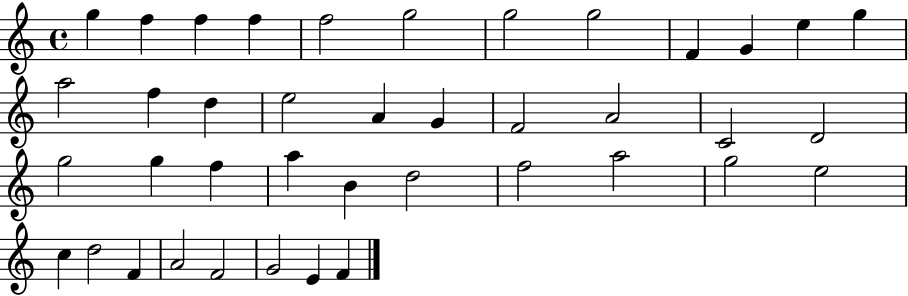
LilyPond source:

{
  \clef treble
  \time 4/4
  \defaultTimeSignature
  \key c \major
  g''4 f''4 f''4 f''4 | f''2 g''2 | g''2 g''2 | f'4 g'4 e''4 g''4 | \break a''2 f''4 d''4 | e''2 a'4 g'4 | f'2 a'2 | c'2 d'2 | \break g''2 g''4 f''4 | a''4 b'4 d''2 | f''2 a''2 | g''2 e''2 | \break c''4 d''2 f'4 | a'2 f'2 | g'2 e'4 f'4 | \bar "|."
}